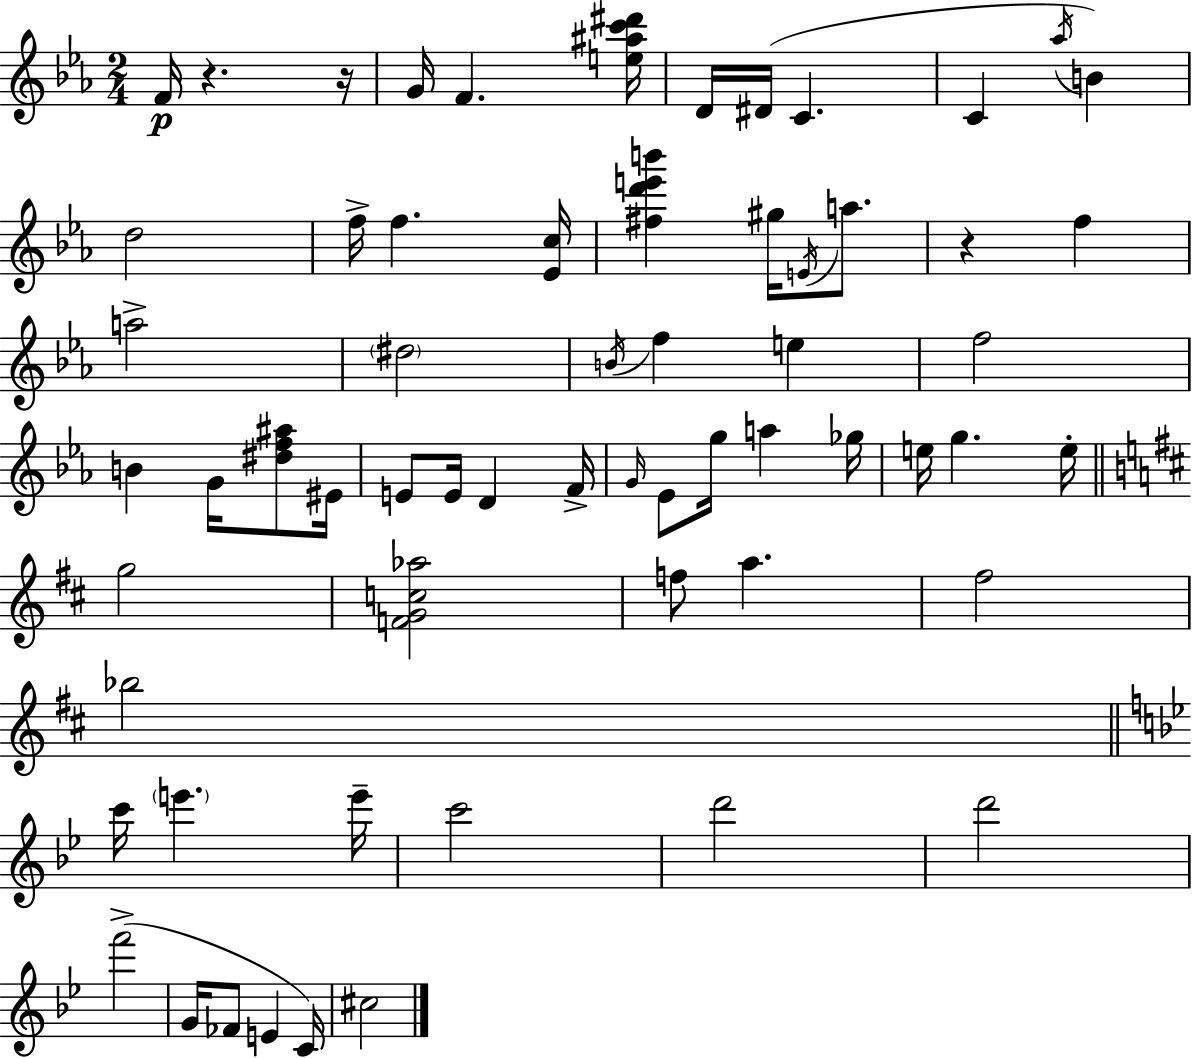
X:1
T:
M:2/4
L:1/8
K:Cm
!p!F/2 z3 z/2 | G/2 F3 [=e^ac'^d']/2 | D/2 (^D/2 C3 | C2 {/a/2} =B2) |
d4 | !accent!f/2 f3 [Ec]/2 | [^fd'=e'=b']2 ^g/2 {/=E/2} =a3/2 | z2 f2 |
!accent!=a4 | ^d4 | {/=B/2} f2 =e2 | f4 |
=B2 G/2 [^df^a] ^E/2 | =E =E/2 D2 !accent!F/2 | {G/2} E g/2 =a2 _g/2 | =e/2 g3 .=e/2 ||
K:D
g4 | [=FG=c_a]4 | =f a3 | f4 |
_b4 ||
K:Gm
c'/2 =e'3 !tenuto!=e'/2 | c'4 | d'4 | d'4 |
(!accent!f'4 | G/2 _F =E2 C/2) | ^c4 |]